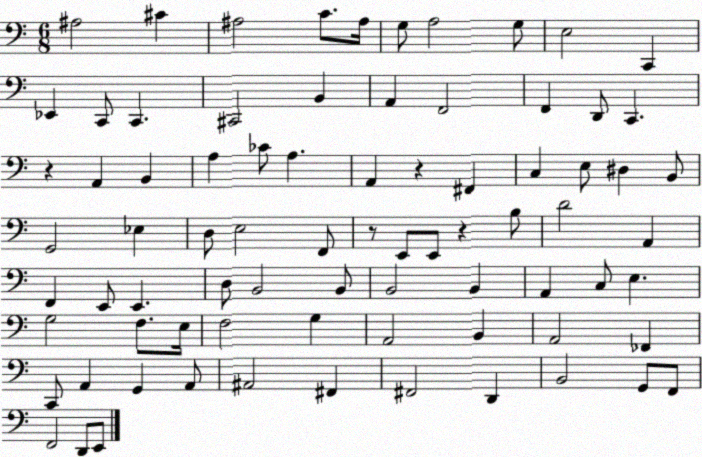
X:1
T:
M:6/8
L:1/8
K:C clef=bass
^A,4 ^C2 | ^A,4 C3/2 ^A,/2 | G, A,4 G, | E,4 C,,2 |
_E,,2 C,, C,,3 | ^C,,4 B,,2 | A,,2 F,,4 | F,,2 D,, C,,3 |
z2 A,,2 B,,2 | A,2 _C A,3 | A,,2 z2 ^F,,2 | C,2 E, ^D,2 B,, |
G,,4 _E,2 | D, E,4 F,, | z E,, E,, z2 B, | D4 A,,2 |
F,,2 E,, E,,3 | D, B,,4 B,, | B,,4 B,,2 | A,,2 C, E,3 |
G,4 F,3/2 E,/2 | F,4 G,2 | A,,4 B,,2 | A,,4 _F,,2 |
C,, A,,2 G,,2 A,, | ^A,,4 ^F,,2 | ^F,,4 D,,2 | B,,4 G,, F,, |
F,,4 D,, E,, |]